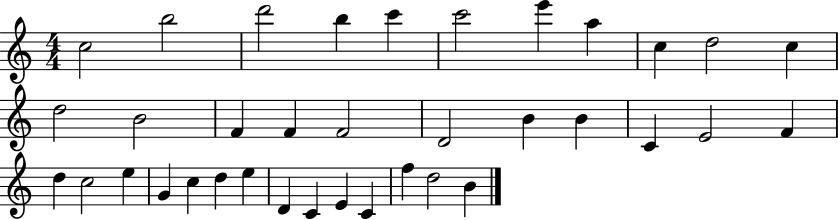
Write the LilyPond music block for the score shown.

{
  \clef treble
  \numericTimeSignature
  \time 4/4
  \key c \major
  c''2 b''2 | d'''2 b''4 c'''4 | c'''2 e'''4 a''4 | c''4 d''2 c''4 | \break d''2 b'2 | f'4 f'4 f'2 | d'2 b'4 b'4 | c'4 e'2 f'4 | \break d''4 c''2 e''4 | g'4 c''4 d''4 e''4 | d'4 c'4 e'4 c'4 | f''4 d''2 b'4 | \break \bar "|."
}